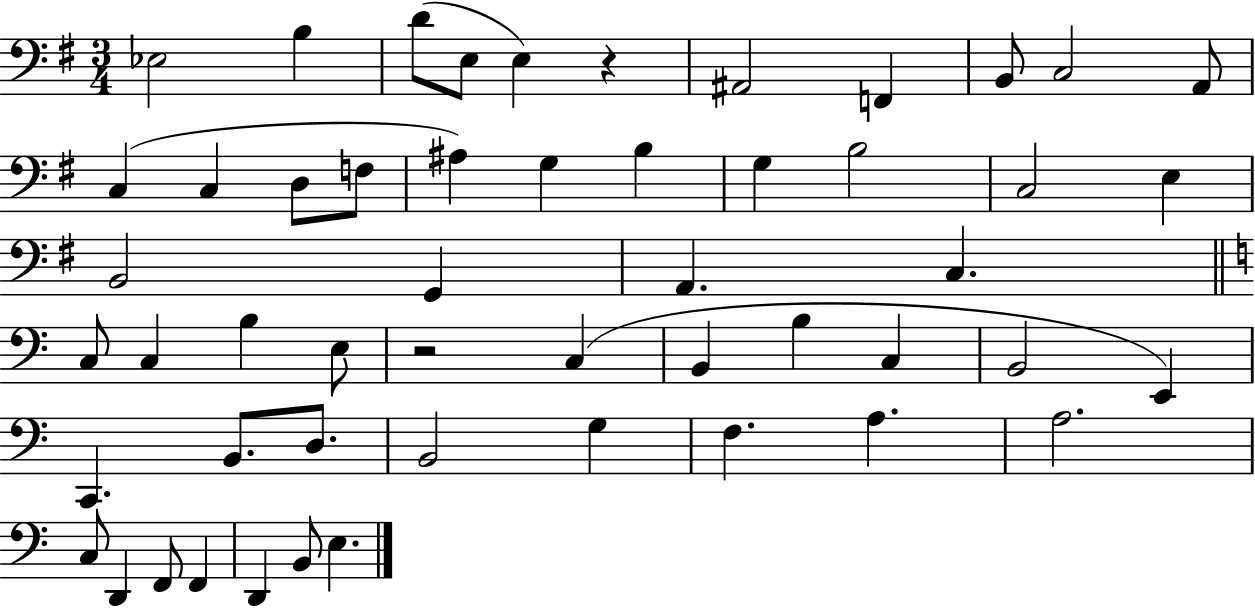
{
  \clef bass
  \numericTimeSignature
  \time 3/4
  \key g \major
  ees2 b4 | d'8( e8 e4) r4 | ais,2 f,4 | b,8 c2 a,8 | \break c4( c4 d8 f8 | ais4) g4 b4 | g4 b2 | c2 e4 | \break b,2 g,4 | a,4. c4. | \bar "||" \break \key c \major c8 c4 b4 e8 | r2 c4( | b,4 b4 c4 | b,2 e,4) | \break c,4. b,8. d8. | b,2 g4 | f4. a4. | a2. | \break c8 d,4 f,8 f,4 | d,4 b,8 e4. | \bar "|."
}